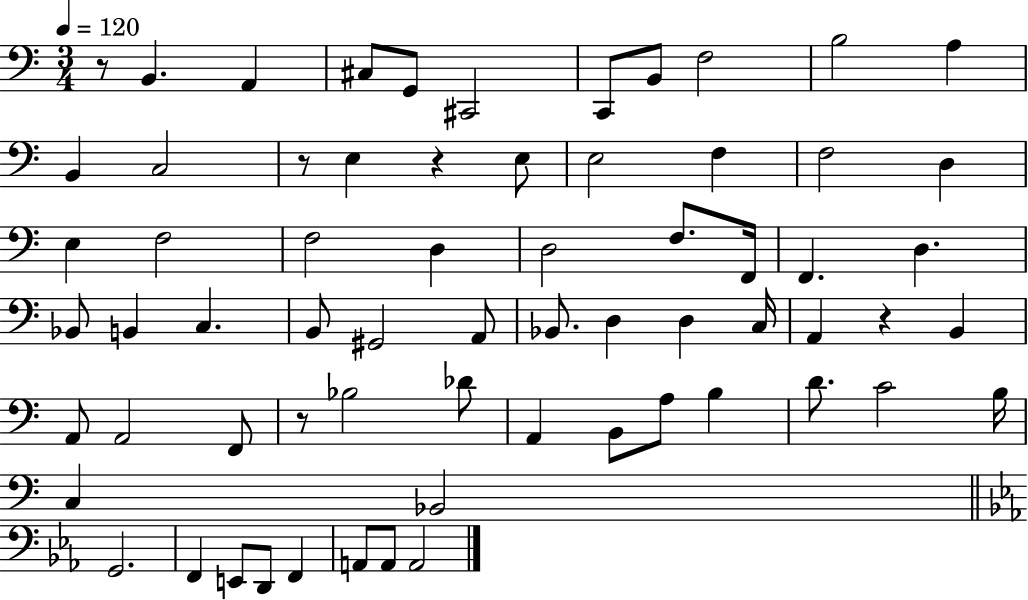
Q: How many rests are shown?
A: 5